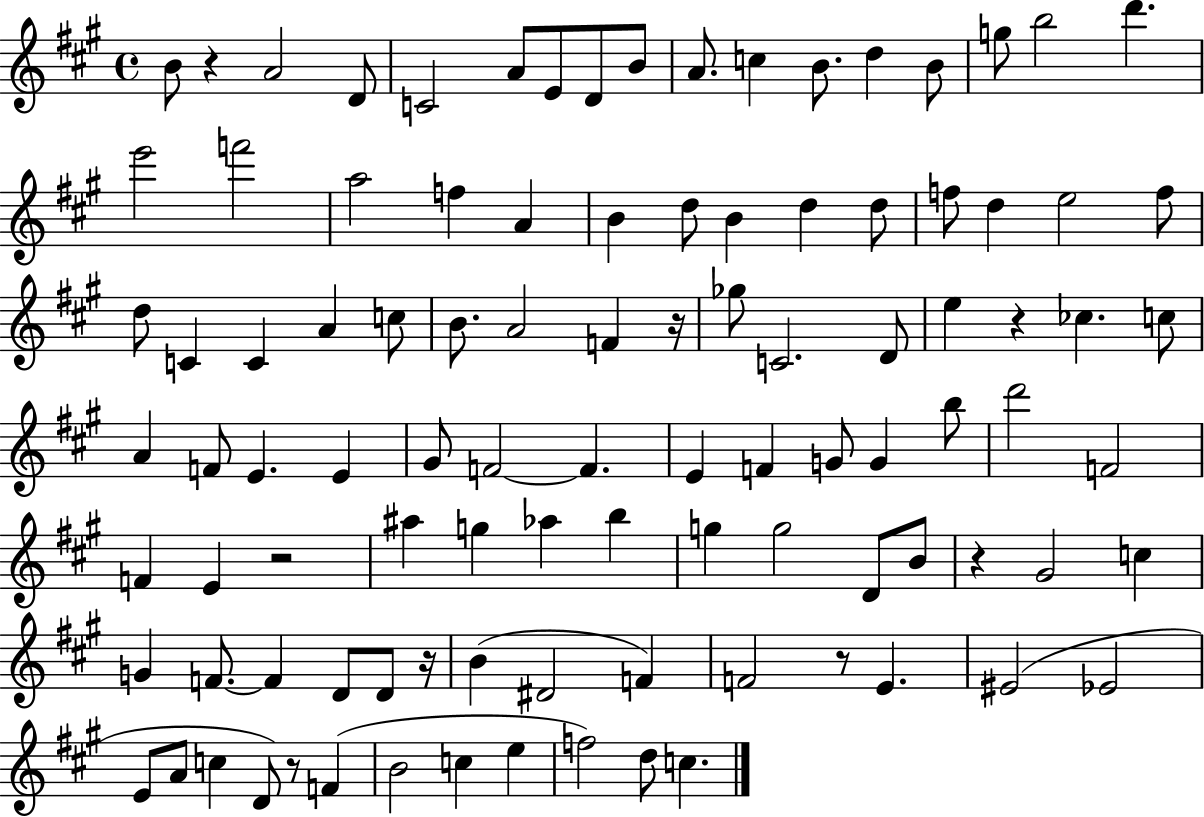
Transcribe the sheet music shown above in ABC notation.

X:1
T:
M:C
L:1/8
K:A
B z2 A4 D | =C4 A E D B | A3/2 =c2 B3/2 d2 B | =g b4 d'3 |
e'4 =f'4 | a4 =f2 A2 | B2 d B2 d2 d | =f d2 e4 =f |
d =C2 =C2 A2 =c | B3/2 A4 =F2 z/2 | _g =C6 D | e2 z2 _c3 =c |
A2 =F E3 E2 | G =F4- =F3 | E2 =F2 =G =G2 b | d'4 =F4 |
=F2 E2 z4 | ^a2 =g2 _a2 b2 | =g2 =g4 D B | z2 G4 =c2 |
=G2 =F3/2- =F2 D D z/2 | (B2 ^D4 =F2) | =F4 z E3 | (^E4 _E4 |
E A =c2 D) z (=F2 | B4 =c2 e2 | =f4) d =c3 |]